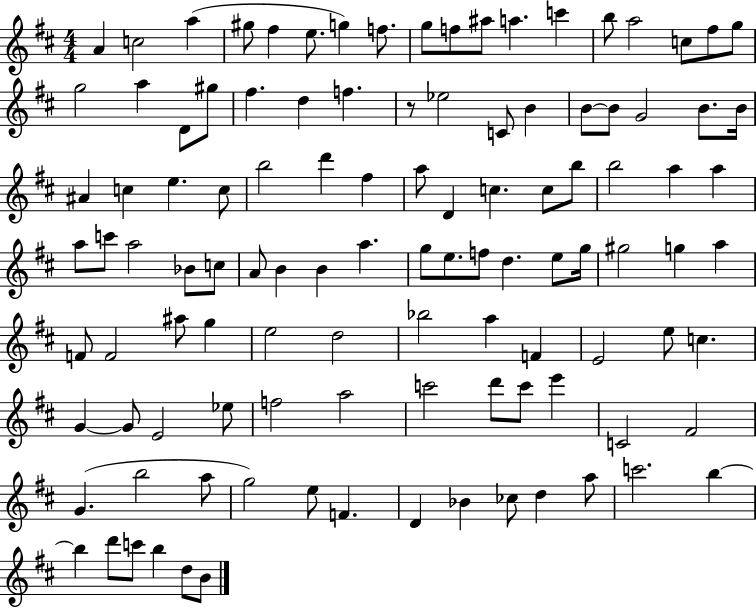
{
  \clef treble
  \numericTimeSignature
  \time 4/4
  \key d \major
  a'4 c''2 a''4( | gis''8 fis''4 e''8. g''4) f''8. | g''8 f''8 ais''8 a''4. c'''4 | b''8 a''2 c''8 fis''8 g''8 | \break g''2 a''4 d'8 gis''8 | fis''4. d''4 f''4. | r8 ees''2 c'8 b'4 | b'8~ b'8 g'2 b'8. b'16 | \break ais'4 c''4 e''4. c''8 | b''2 d'''4 fis''4 | a''8 d'4 c''4. c''8 b''8 | b''2 a''4 a''4 | \break a''8 c'''8 a''2 bes'8 c''8 | a'8 b'4 b'4 a''4. | g''8 e''8. f''8 d''4. e''8 g''16 | gis''2 g''4 a''4 | \break f'8 f'2 ais''8 g''4 | e''2 d''2 | bes''2 a''4 f'4 | e'2 e''8 c''4. | \break g'4~ g'8 e'2 ees''8 | f''2 a''2 | c'''2 d'''8 c'''8 e'''4 | c'2 fis'2 | \break g'4.( b''2 a''8 | g''2) e''8 f'4. | d'4 bes'4 ces''8 d''4 a''8 | c'''2. b''4~ | \break b''4 d'''8 c'''8 b''4 d''8 b'8 | \bar "|."
}